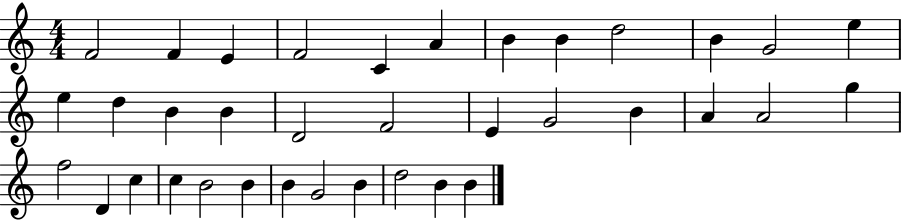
F4/h F4/q E4/q F4/h C4/q A4/q B4/q B4/q D5/h B4/q G4/h E5/q E5/q D5/q B4/q B4/q D4/h F4/h E4/q G4/h B4/q A4/q A4/h G5/q F5/h D4/q C5/q C5/q B4/h B4/q B4/q G4/h B4/q D5/h B4/q B4/q